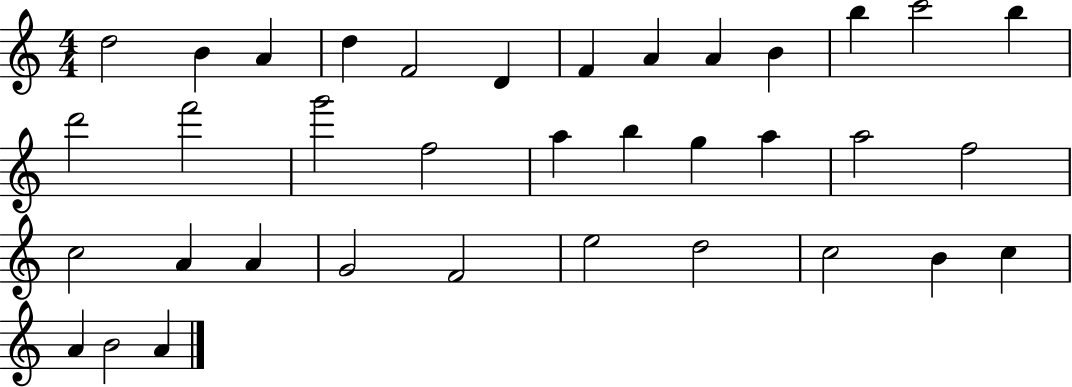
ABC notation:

X:1
T:
M:4/4
L:1/8
K:C
d4 B2 A2 | d2 F4 D2 | F2 A2 A2 B2 | b2 c'4 b2 |
d'4 f'4 | g'4 f4 | a2 b2 g2 a2 | a4 f4 |
c4 A2 A2 | G4 F4 | e4 d4 | c4 B2 c2 |
A2 B4 A2 |]